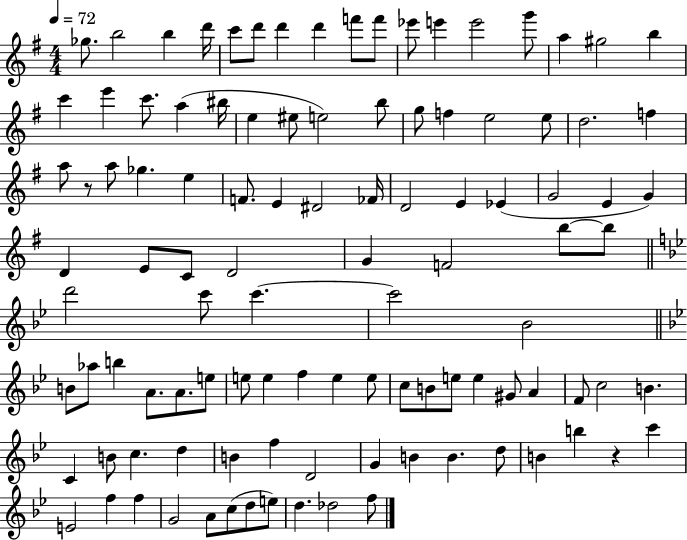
Gb5/e. B5/h B5/q D6/s C6/e D6/e D6/q D6/q F6/e F6/e Eb6/e E6/q E6/h G6/e A5/q G#5/h B5/q C6/q E6/q C6/e. A5/q B#5/s E5/q E#5/e E5/h B5/e G5/e F5/q E5/h E5/e D5/h. F5/q A5/e R/e A5/e Gb5/q. E5/q F4/e. E4/q D#4/h Fb4/s D4/h E4/q Eb4/q G4/h E4/q G4/q D4/q E4/e C4/e D4/h G4/q F4/h B5/e B5/e D6/h C6/e C6/q. C6/h Bb4/h B4/e Ab5/e B5/q A4/e. A4/e. E5/e E5/e E5/q F5/q E5/q E5/e C5/e B4/e E5/e E5/q G#4/e A4/q F4/e C5/h B4/q. C4/q B4/e C5/q. D5/q B4/q F5/q D4/h G4/q B4/q B4/q. D5/e B4/q B5/q R/q C6/q E4/h F5/q F5/q G4/h A4/e C5/e D5/e E5/e D5/q. Db5/h F5/e